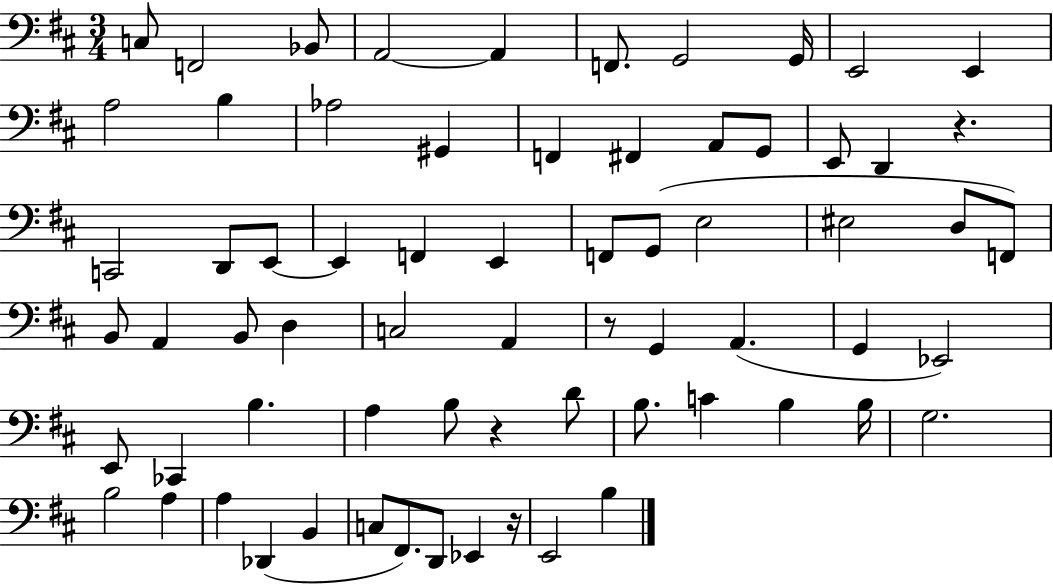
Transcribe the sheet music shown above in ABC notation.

X:1
T:
M:3/4
L:1/8
K:D clef=bass
=C, =F,,4 _B,, | A,,4- A,,2 | =F,,3/2 G,,4 G,,/2 | E,,4 E,,2 |
A,4 B,2 | _A,4 ^G,,2 | =F,,2 ^F,,2 A,, G,, | E,, D,,2 z3 |
=C,,4 D,, E,,- | E,,2 =F,,2 E,,2 | =F,, (G,, E,4 | ^E,4 D, =F,,) |
B,, A,,2 B,, D,2 | =C,4 A,,2 | z G,,2 (A,,3 | G,,2 _E,,4) |
E,, _C,,2 B,3 | A,2 B, z2 D | B,3/2 =C2 B,2 B,/2 | G,6 |
B,4 A,2 | A,2 (_D,,2 B,,2 | =C, F,,3/2) D,, _E,,2 z/2 | E,,4 B,2 |]